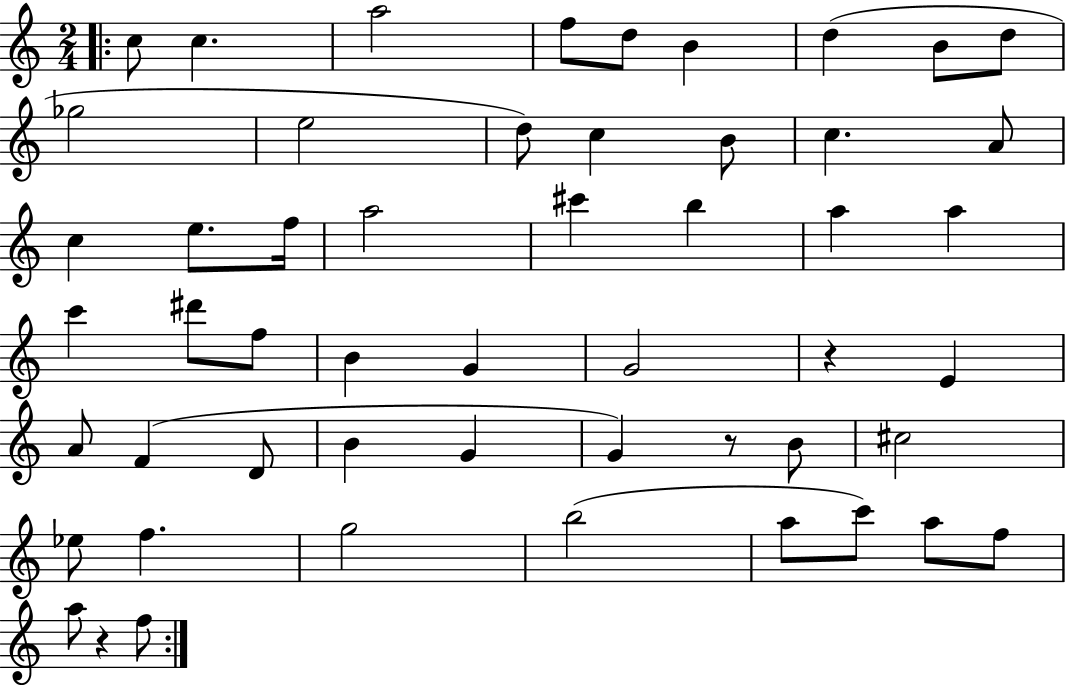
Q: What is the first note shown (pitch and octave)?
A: C5